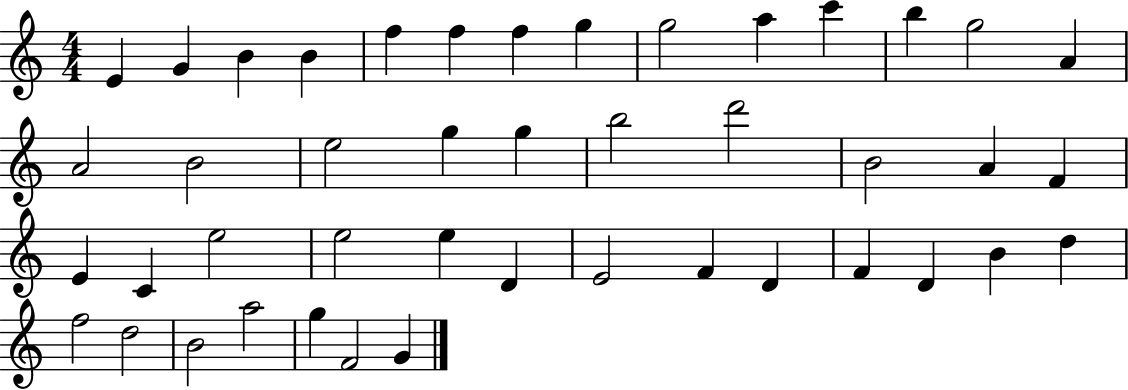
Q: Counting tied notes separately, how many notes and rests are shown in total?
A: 44